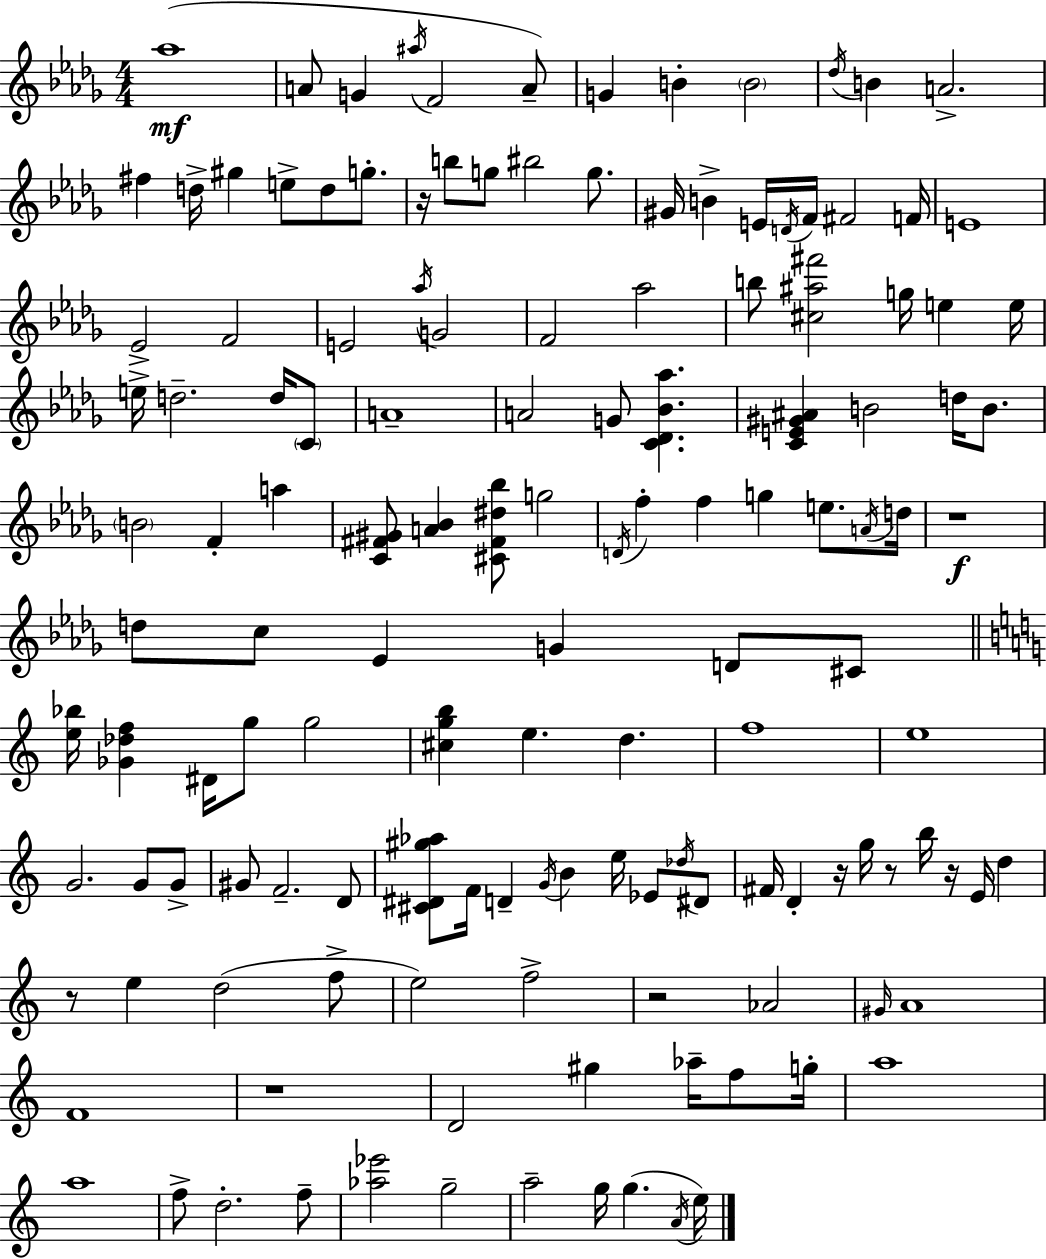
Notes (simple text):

Ab5/w A4/e G4/q {A#5/s} F4/h A4/e G4/q B4/q B4/h {Db5/s} B4/q A4/h. F#5/q D5/s G#5/q E5/e D5/e G5/e. R/s B5/e G5/e B#5/h G5/e. G#4/s B4/q E4/s {D4/s} F4/s F#4/h F4/s E4/w Eb4/h F4/h E4/h {Ab5/s} G4/h F4/h Ab5/h B5/e [C#5,A#5,F#6]/h G5/s E5/q E5/s E5/s D5/h. D5/s C4/e A4/w A4/h G4/e [C4,Db4,Bb4,Ab5]/q. [C4,E4,G#4,A#4]/q B4/h D5/s B4/e. B4/h F4/q A5/q [C4,F#4,G#4]/e [A4,Bb4]/q [C#4,F#4,D#5,Bb5]/e G5/h {D4/s} F5/q F5/q G5/q E5/e. {A4/s} D5/s R/w D5/e C5/e Eb4/q G4/q D4/e C#4/e [E5,Bb5]/s [Gb4,Db5,F5]/q D#4/s G5/e G5/h [C#5,G5,B5]/q E5/q. D5/q. F5/w E5/w G4/h. G4/e G4/e G#4/e F4/h. D4/e [C#4,D#4,G#5,Ab5]/e F4/s D4/q {G4/s} B4/q E5/s Eb4/e {Db5/s} D#4/e F#4/s D4/q R/s G5/s R/e B5/s R/s E4/s D5/q R/e E5/q D5/h F5/e E5/h F5/h R/h Ab4/h {G#4/s} A4/w F4/w R/w D4/h G#5/q Ab5/s F5/e G5/s A5/w A5/w F5/e D5/h. F5/e [Ab5,Eb6]/h G5/h A5/h G5/s G5/q. {A4/s} E5/s